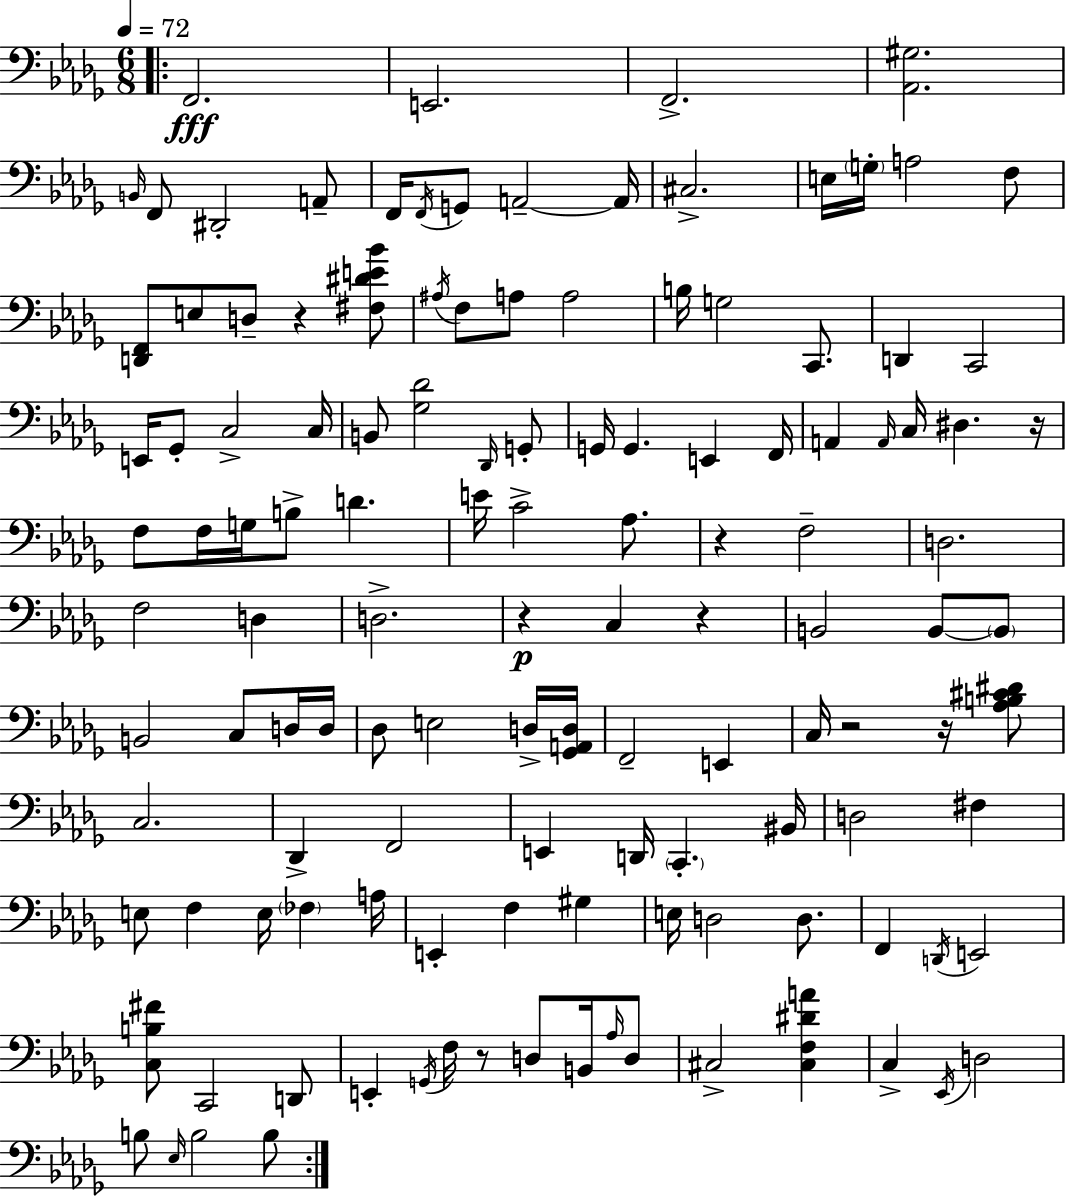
F2/h. E2/h. F2/h. [Ab2,G#3]/h. {B2/s} F2/e D#2/h A2/e F2/s {F2/s} G2/e A2/h A2/s C#3/h. E3/s G3/s A3/h F3/e [D2,F2]/e E3/e D3/e R/q [F#3,D#4,E4,Bb4]/e {A#3/s} F3/e A3/e A3/h B3/s G3/h C2/e. D2/q C2/h E2/s Gb2/e C3/h C3/s B2/e [Gb3,Db4]/h {Db2/s} G2/e G2/s G2/q. E2/q F2/s A2/q {A2/s} C3/s D#3/q. R/s F3/e F3/s G3/s B3/e D4/q. E4/s C4/h Ab3/e. R/q F3/h D3/h. F3/h D3/q D3/h. R/q C3/q R/q B2/h B2/e B2/e B2/h C3/e D3/s D3/s Db3/e E3/h D3/s [Gb2,A2,D3]/s F2/h E2/q C3/s R/h R/s [Ab3,B3,C#4,D#4]/e C3/h. Db2/q F2/h E2/q D2/s C2/q. B#2/s D3/h F#3/q E3/e F3/q E3/s Fb3/q A3/s E2/q F3/q G#3/q E3/s D3/h D3/e. F2/q {D2/s} E2/h [C3,B3,F#4]/e C2/h D2/e E2/q {G2/s} F3/s R/e D3/e B2/s {Ab3/s} D3/e C#3/h [C#3,F3,D#4,A4]/q C3/q {Eb2/s} D3/h B3/e {Eb3/s} B3/h B3/e